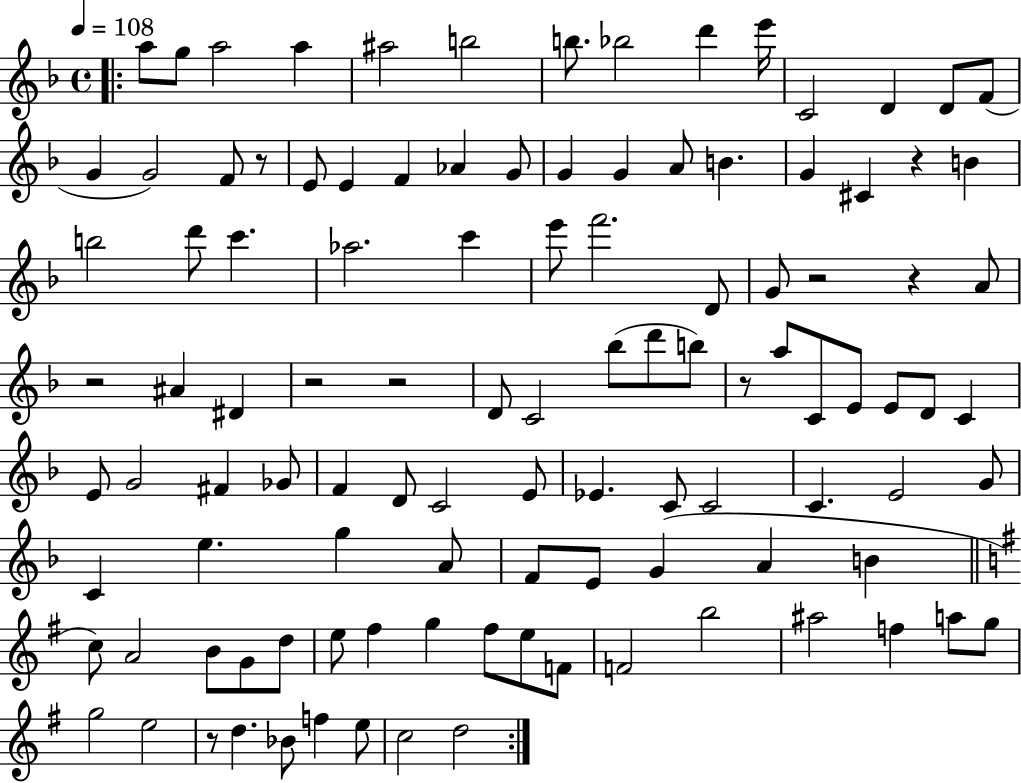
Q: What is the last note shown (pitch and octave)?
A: D5